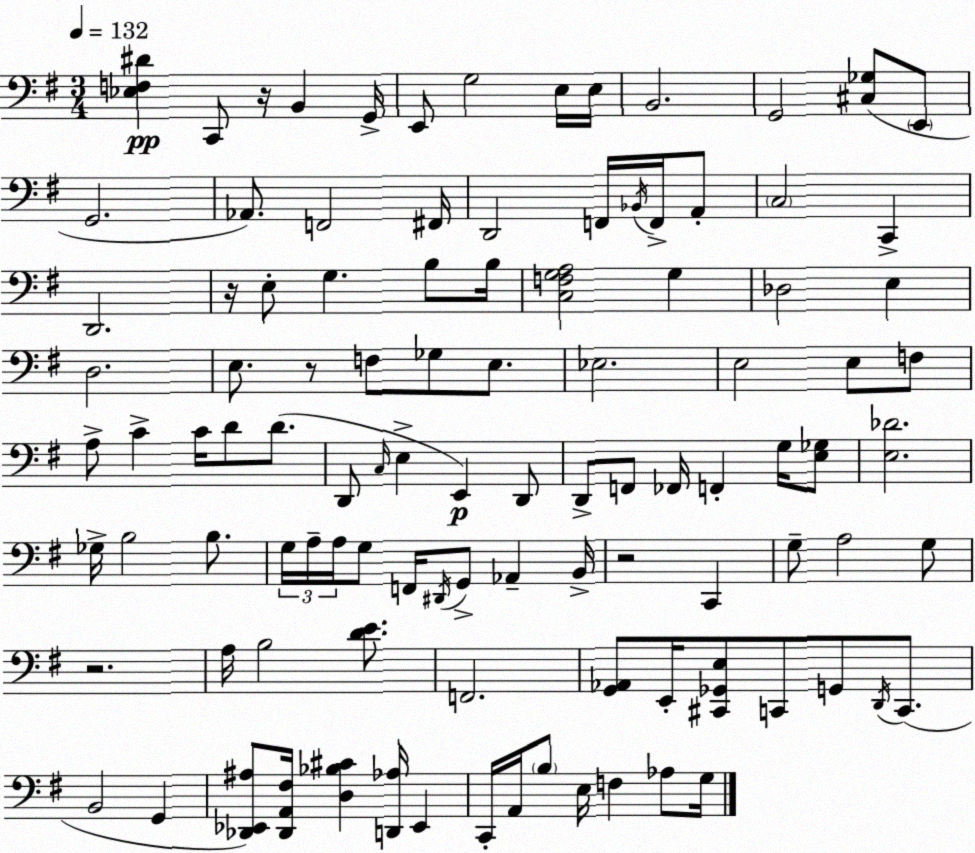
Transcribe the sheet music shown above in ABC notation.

X:1
T:
M:3/4
L:1/8
Q:1/4=132
K:Em clef=bass
!pp![_E,=F,^D]2 C,, z/2 B,,2 !accent!G,,/2 | E,, G,4 E,/2 E,/2 | B,,6 | G,,4 ([^C,_G,] E,, |
G,,6 | _A,,3/2) =F,,4 ^F,,/2 | D,,4 =F,,/2 {/_B,,/2} !accent!=F,,/2 .A,, | C,4 !accent!C,,2 |
D,,6 | z/2 .E, G,3 B, B,/2 | [C,=F,G,A,]4 G,2 | _D,4 E,2 |
D,6 | E,3/2 z =F, _G, E,3/2 | _E,6 | E,4 E, =F, |
!accent!A, !accent!C2 C/2 D (D3/2 | D,, {C,/2} !accent!E,2 !p!E,,2) D,, | !accent!D,, =F,, _F,,/2 .=F,,2 G,/2 [E,_G,] | [E,_D]6 |
!accent!_G,/2 B,4 B,3/2 | (3G,/2 !tenuto!A,/2 A,/2 G, =F,,/2 {/^D,,/2} !accent!G,, !tenuto!_A,,2 !accent!B,,/2 | z4 C,,2 | !tenuto!G, A,4 G, |
z6 | A,/2 B,4 [DE]3/2 | =F,,6 | [G,,_A,,] .E,,/2 [^C,,_G,,E,] =C,, =G,, {/D,,/2} (=C,,3/2 |
B,,4 G,,2 | [_D,,_E,,^A,]) [_D,,=A,,F,]/2 [=D,_B,^C]2 [=D,,_A,]/2 _E,,2 | .C,,/2 A,,/2 B, E,/2 =F,2 _A, G,/2 |]